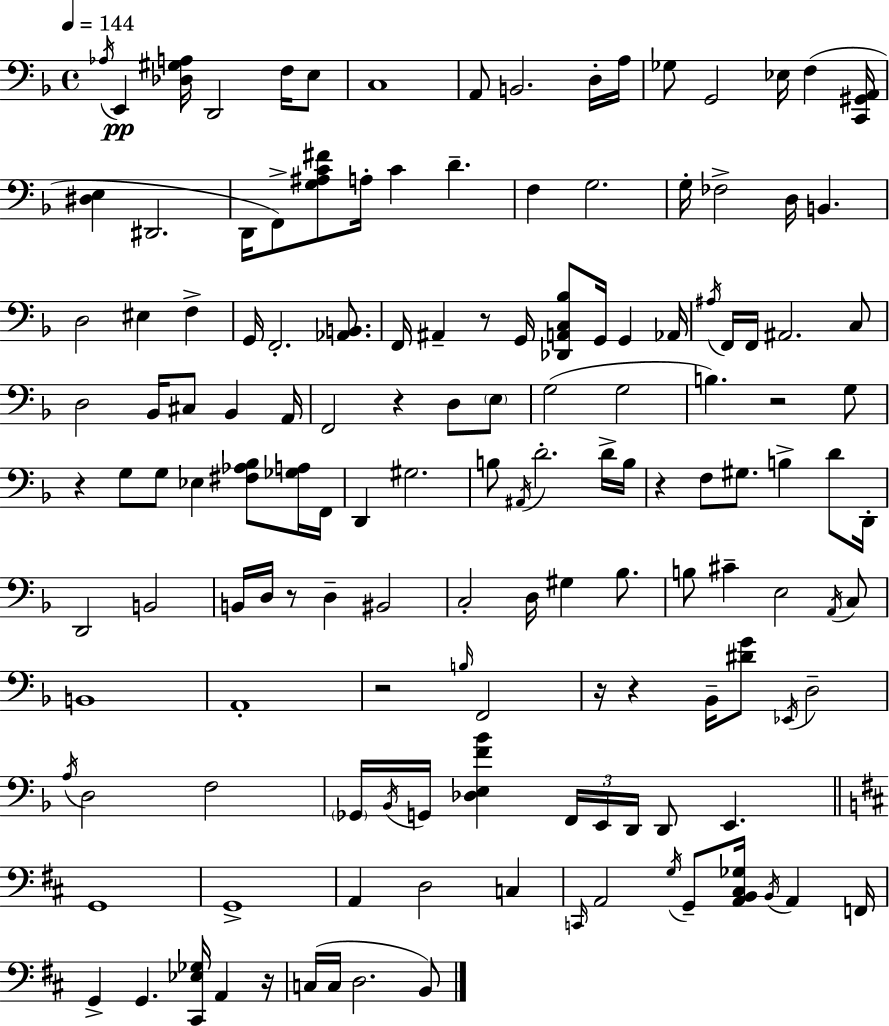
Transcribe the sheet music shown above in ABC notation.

X:1
T:
M:C
L:1/8
Q:1/4=144
K:F clef=bass
{/_A,/2} !pp!E,,2 [_D,^G,=A,]/2 =D,,4 F,/2 E, | C,8 | A,, =B,,6 .D,/2 A,/2 | _G, =G,,4 _E,/2 (F,2 [C,,^G,,A,,]/2 |
[^D,E,]2 ^D,,6 | D,,/2 !accent!F,,) [G,^A,C^F] .=A,/2 C2 !tenuto!D3 | F,2 G,6 | .G,/2 !accent!_F,4 D,/2 =B,,3 |
D,4 ^E,2 !accent!F,2 | G,,/2 .F,,6 [_A,,=B,,]3/2 | F,,/2 !tenuto!^A,,2 z G,,/2 [_D,,=A,,C,B,] G,,/2 G,,2 _A,,/2 | {/^A,/2} F,,/2 F,,/2 ^A,,6 C, |
D,4 B,,/2 ^C, B,,2 A,,/2 | F,,4 z2 D, E, | (G,4 G,4 | =B,3) z4 G, |
z2 G, G, _E,2 [^F,_A,B,] [_G,=A,]/2 =F,,/2 | D,,2 ^G,6 | =B, {/^A,,/2} .D6 !accent!D/2 =B,/2 | z2 F, ^G,3/2 !accent!=B,2 D .D,,/2 |
D,,4 =B,,4 | =B,,/2 D,/2 z !tenuto!D,2 ^B,,4 | .C,4 D,/2 ^G,2 B,3/2 | =B, !tenuto!^C2 E,4 {/A,,/2} =C, |
=B,,8 | .A,,8 | z4 {=B,/2} F,,4 | z/2 z2 !tenuto!B,,/2 [^DG] {/_E,,/2} !tenuto!=D,4 |
{/A,/2} D,4 F,4 | _G,,/2 {/B,,/2} =G,,/2 [_D,E,FB]2 (3F,,/2 E,,/2 =D,,/2 =D,, E,,3 ||
K:Bm clef=bass
G,,8 | !accent!G,,8 | A,,2 D,4 =C,2 | {=C,,/2} A,,4 {/G,/2} !tenuto!G,, [A,,B,,^C,_G,]/2 {/B,,/2} A,,2 =F,,/2 |
!accent!G,,2 G,,3 [C,,_E,_G,]/2 A,,2 z/2 | (=C,/2 =C,/2 D,6 B,,) |]